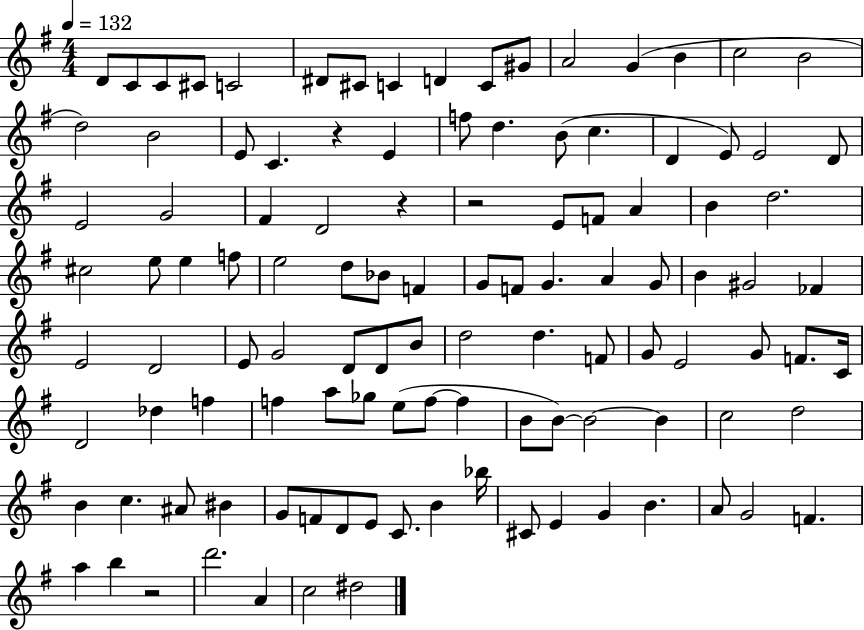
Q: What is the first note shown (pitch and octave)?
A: D4